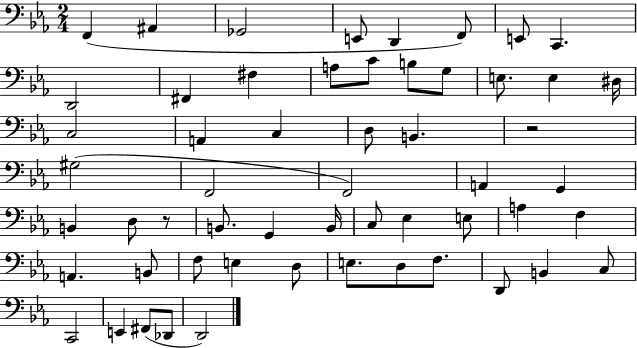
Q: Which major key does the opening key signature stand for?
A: Eb major